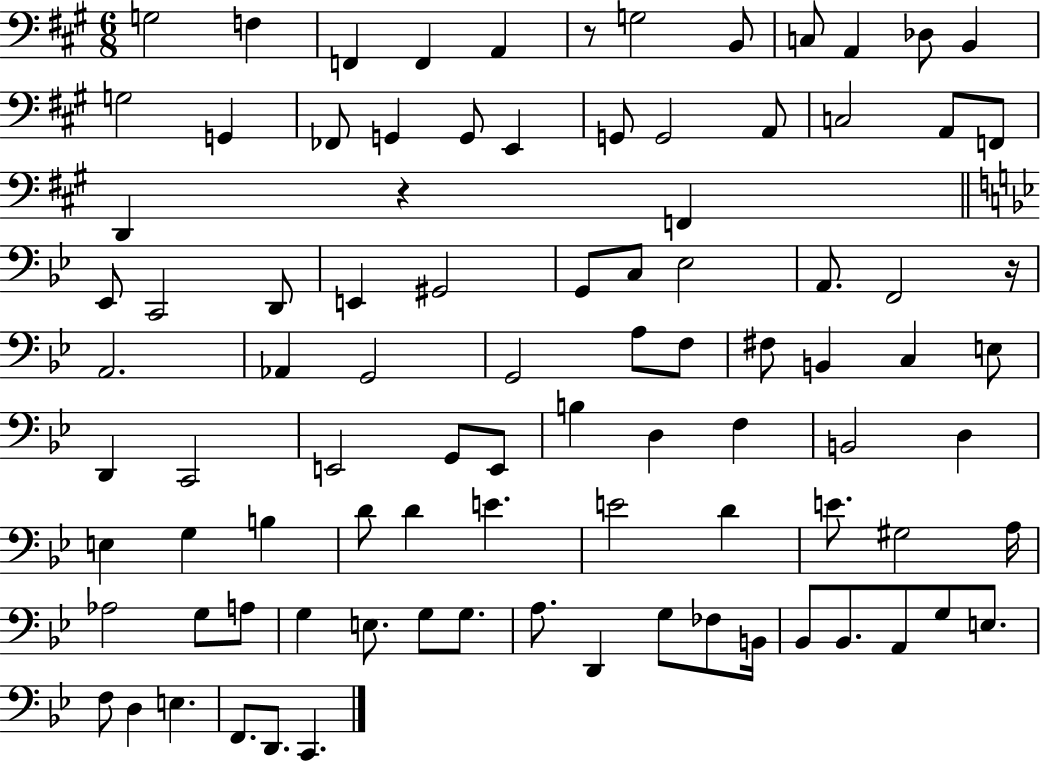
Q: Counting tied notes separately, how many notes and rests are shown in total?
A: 92